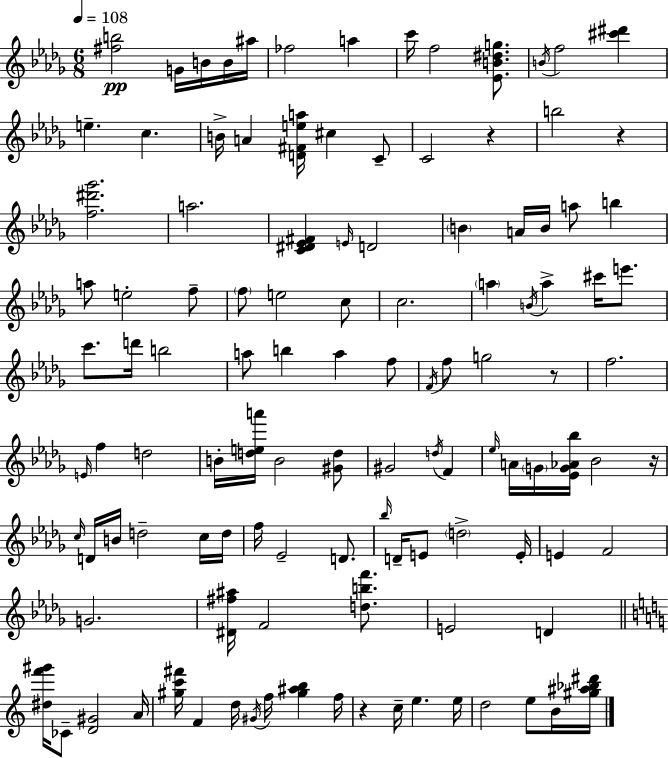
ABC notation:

X:1
T:
M:6/8
L:1/8
Q:1/4=108
K:Bbm
!pp![^f=b]4 =G/2 =B/2 =B/2 ^a/2 | _f4 =a2 | c'/2 f4 [E=B^d=g]3/2 | {/=B/2} f4 [^c'^d']2 |
!tenuto!=e3 c3 | !accent!=B/2 =A2 [=D^F=e=a]/2 ^c2 !tenuto!=C | C4 z2 | =b4 z2 |
[f^d'g']6 | =a6 | [C^DE^F]2 {=E/2} =D4 | =B2 =A/2 =B/2 =a =b2 |
=a .=e4 !tenuto!f | f =e4 c | c6 | =a2 {/=B/2} !accent!=a2 ^c'/2 =e'3/2 |
c'3/2 =d'/2 =b4 | =a =b2 =a2 f | {/F/2} f =g4 z | f6 |
{=E/2} f2 =d4 | .=B/2 [=d=e=a']/2 =B4 [^G=d] | ^G4 {/=d/2} F2 | {e/2} =A/2 =G/2 [E=G_Ab]/2 B4 z/2 |
{c/2} =D/2 =B/2 !tenuto!=d4 c/2 =d/2 | f/2 !tenuto!E4 =D3/2 | {b/2} !tenuto!=D/2 =E !accent!=d4 .=E/2 | =E2 F4 |
=G6 | [^D^f^a]/2 =F4 [=d=b=f']3/2 | =E4 =D2 ||
K:C
[^df'^g']/2 !tenuto!_C [=D^G]4 A/2 | [^gc'^f']/2 =F2 d/2 {/^G/2} =f/2 [^g^ab]2 =f/2 | z2 !tenuto!c/2 e3 e/2 | d4 e B/2 [^g^a_b^d']/2 |]